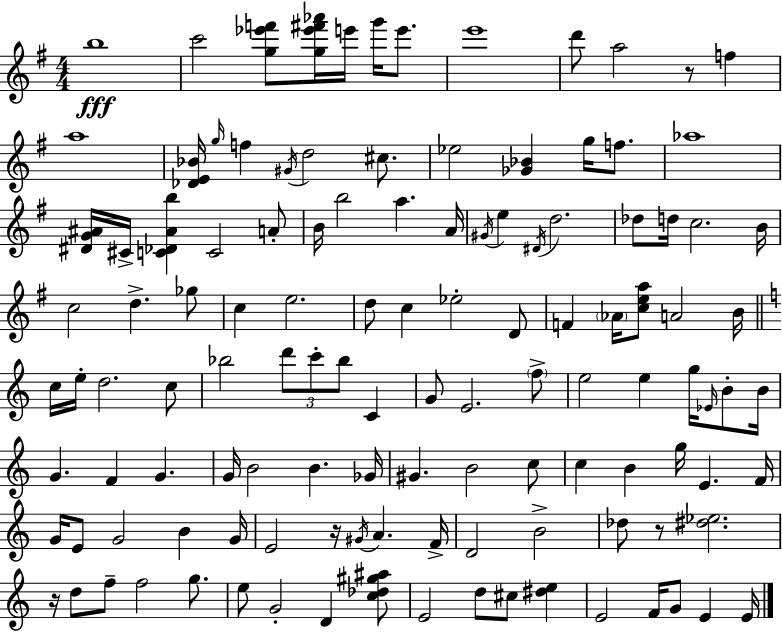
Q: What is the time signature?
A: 4/4